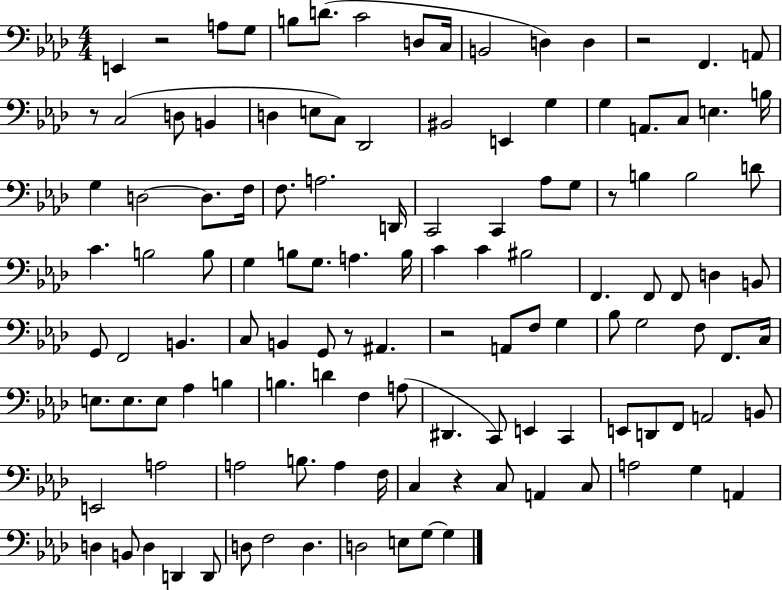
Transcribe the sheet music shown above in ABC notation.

X:1
T:
M:4/4
L:1/8
K:Ab clef=bass
=E,,2 z4 =A, G, | =B, (=D3/2 C4 =D, C,/2 | =B,,4 =D,2) =D,2 | z4 F,,3 =A,, |
z (C,4 =D, =B,,2 | =D,2 =E, C,) _D,,4 | ^B,,4 =E,,2 G,2 | G,2 =A,,3/2 C, =E,3 =B,/2 |
G,2 =D,4- =D,3/2 F,/2 | F,3/2 =A,6 =D,,/2 | C,,4 C,,2 A, G, | z =B,2 =B,4 =D |
C3 =B,4 =B, | G,2 =B, G,3/2 =A,3 =B,/2 | C2 C2 ^B,4 | F,,3 F,, F,, =D,2 =B,, |
G,, F,,4 =B,,3 | C, =B,,2 G,, z ^A,,3 | z4 =A,, F, G,2 | B, G,4 F, F,,3/2 C,/2 |
=E,3/2 =E,3/2 =E, A,2 =B,2 | =B,3 =D2 F,2 (=A, | ^D,,3 C,,) =E,,2 C,,2 | =E,, =D,, F,, =A,,4 =B,, |
=E,,4 =A,4 | =A,4 =B,3/2 =A,2 F,/2 | C,2 z2 C, =A,,2 C, | =A,4 G,2 =A,,2 |
=D,2 =B,, =D,2 =D,,2 =D,, | =D, F,4 =D,3 | =D,4 =E, G,- G,2 |]